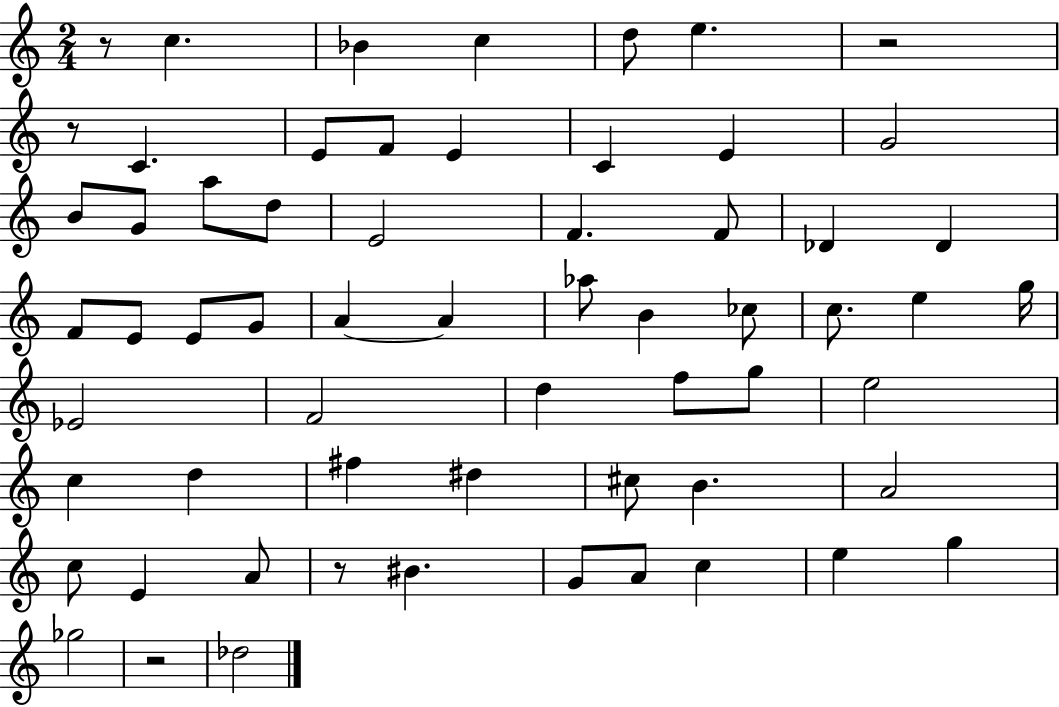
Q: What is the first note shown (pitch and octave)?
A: C5